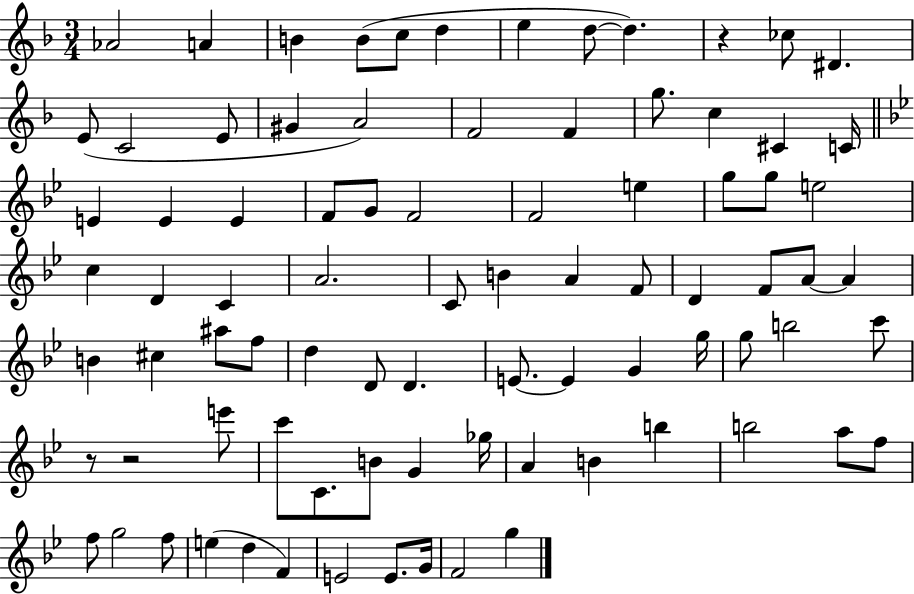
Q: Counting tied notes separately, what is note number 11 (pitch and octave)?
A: D#4